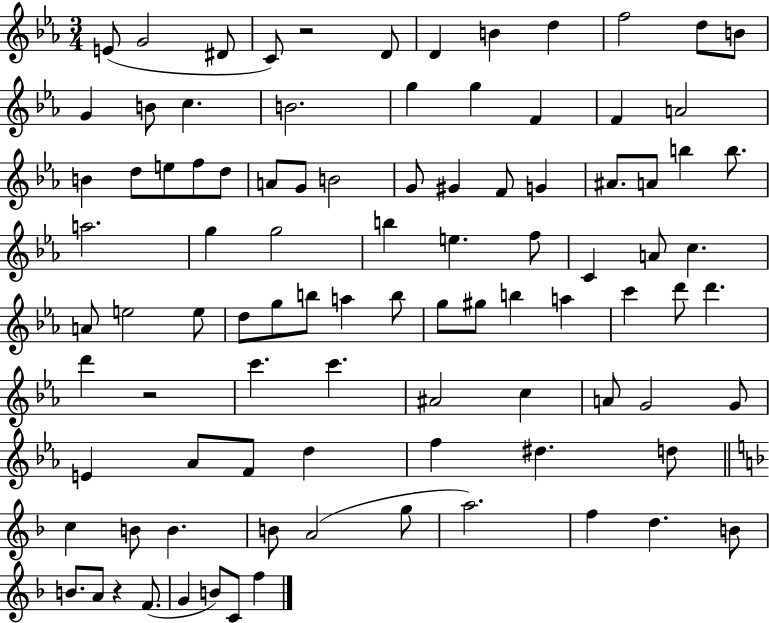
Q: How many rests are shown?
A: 3